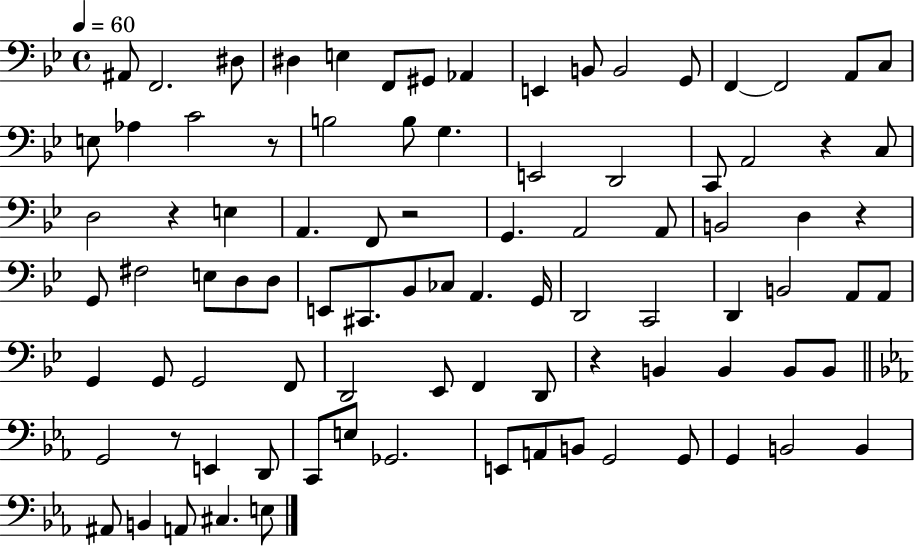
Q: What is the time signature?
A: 4/4